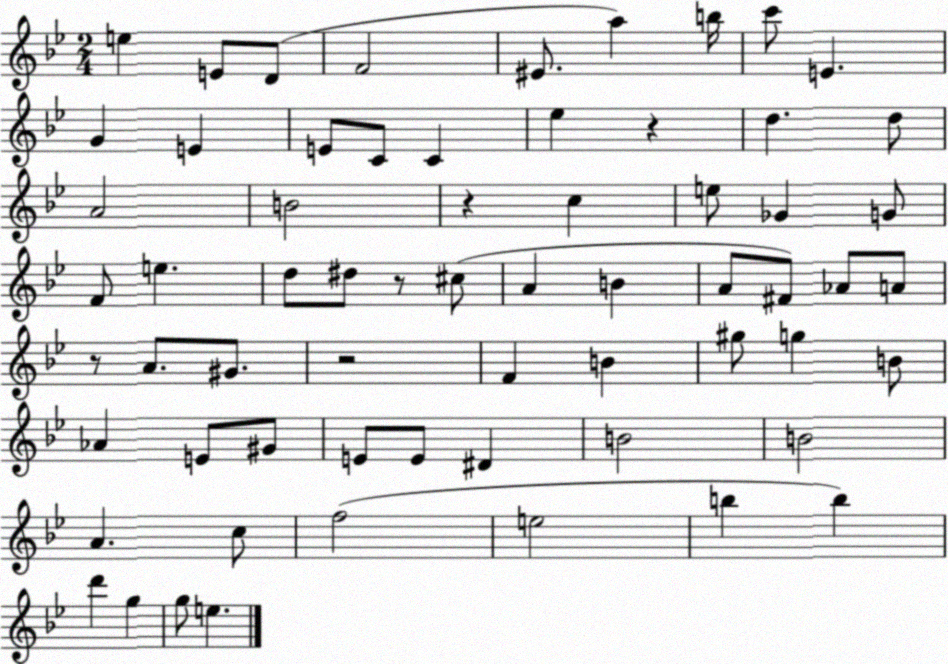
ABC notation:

X:1
T:
M:2/4
L:1/8
K:Bb
=e2 =E (D | F4 | ^E3/2 a2) =b/2 | c' =E3 |
G2 =E2 | =E C C2 | e2 z2 | d3 d |
A4 | =B4 | z2 c2 | =e _G2 =G |
F =e3 | d ^d z (^c | A2 =B2 | A ^F) _A =A |
z A3/2 ^G3/2 | z4 | F2 =B2 | ^g =g2 =B |
_A2 =E ^G | =E =E ^D2 | =B4 | =B4 |
A3 c | (f4 | =e4 | =b2 =b2) |
d'2 g2 | g =e3 |]